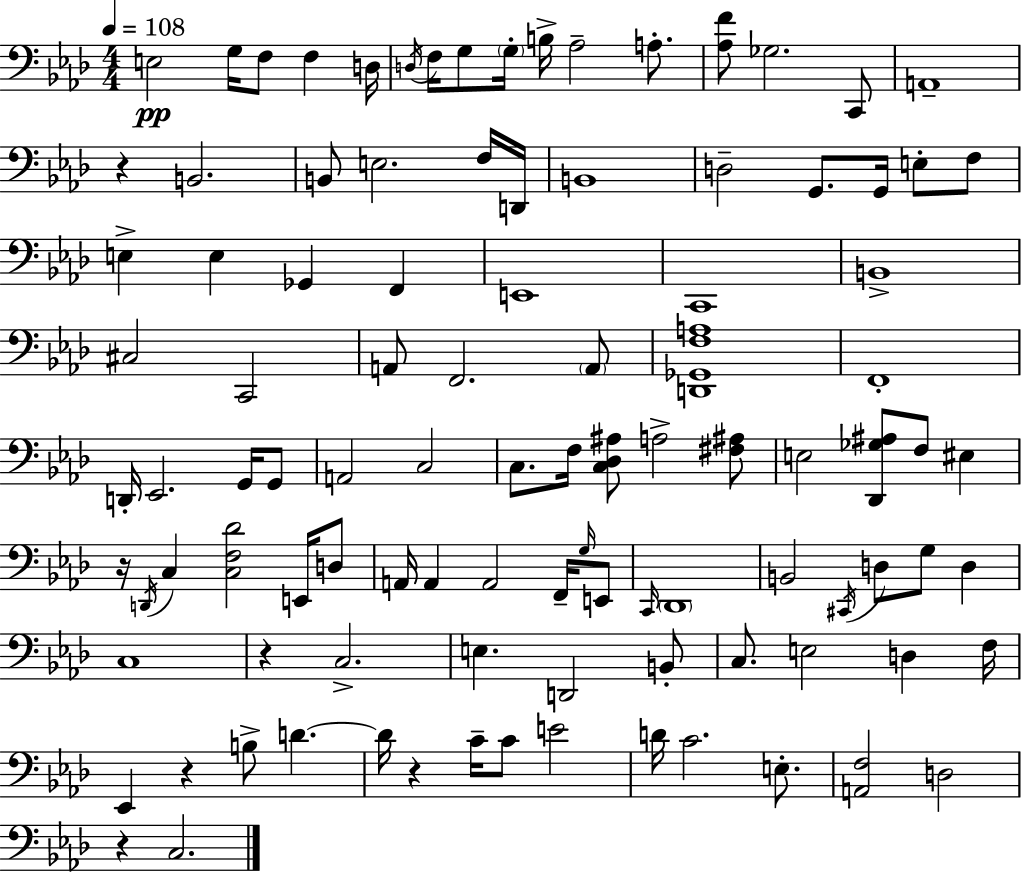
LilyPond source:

{
  \clef bass
  \numericTimeSignature
  \time 4/4
  \key f \minor
  \tempo 4 = 108
  e2\pp g16 f8 f4 d16 | \acciaccatura { d16 } f16 g8 \parenthesize g16-. b16-> aes2-- a8.-. | <aes f'>8 ges2. c,8 | a,1-- | \break r4 b,2. | b,8 e2. f16 d,16 | b,1 | d2-- g,8. g,16 e8-. f8 | \break e4-> e4 ges,4 f,4 | e,1 | c,1 | b,1-> | \break cis2 c,2 | a,8 f,2. \parenthesize a,8 | <d, ges, f a>1 | f,1-. | \break d,16-. ees,2. g,16 g,8 | a,2 c2 | c8. f16 <c des ais>8 a2-> <fis ais>8 | e2 <des, ges ais>8 f8 eis4 | \break r16 \acciaccatura { d,16 } c4 <c f des'>2 e,16 d8 | a,16 a,4 a,2 f,16-- \grace { g16 } e,8 | \grace { c,16 } \parenthesize des,1 | b,2 \acciaccatura { cis,16 } d8 g8 d4 | \break c1 | r4 c2.-> | e4. d,2 b,8-. | c8. e2 d4 f16 | \break ees,4 r4 b8-> d'4.~ | d'16 r4 c'16-- c'8 e'2 | d'16 c'2. e8.-. | <a, f>2 d2 | \break r4 c2. | \bar "|."
}